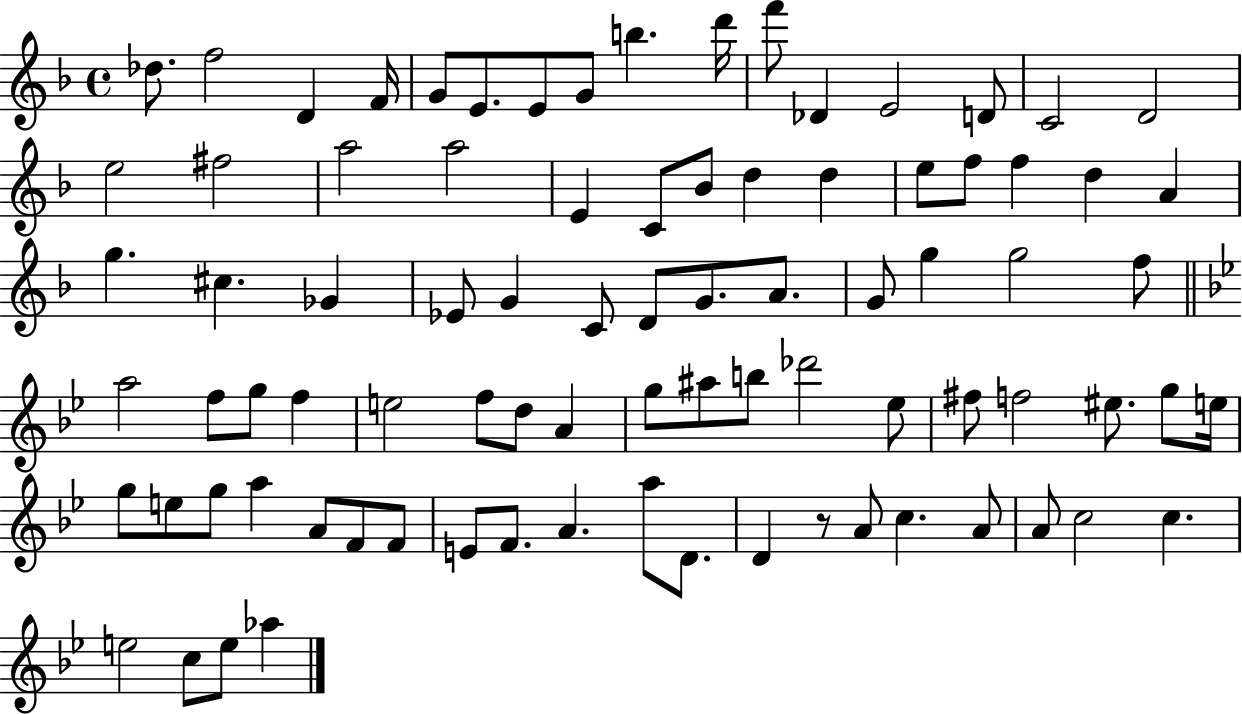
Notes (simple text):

Db5/e. F5/h D4/q F4/s G4/e E4/e. E4/e G4/e B5/q. D6/s F6/e Db4/q E4/h D4/e C4/h D4/h E5/h F#5/h A5/h A5/h E4/q C4/e Bb4/e D5/q D5/q E5/e F5/e F5/q D5/q A4/q G5/q. C#5/q. Gb4/q Eb4/e G4/q C4/e D4/e G4/e. A4/e. G4/e G5/q G5/h F5/e A5/h F5/e G5/e F5/q E5/h F5/e D5/e A4/q G5/e A#5/e B5/e Db6/h Eb5/e F#5/e F5/h E#5/e. G5/e E5/s G5/e E5/e G5/e A5/q A4/e F4/e F4/e E4/e F4/e. A4/q. A5/e D4/e. D4/q R/e A4/e C5/q. A4/e A4/e C5/h C5/q. E5/h C5/e E5/e Ab5/q